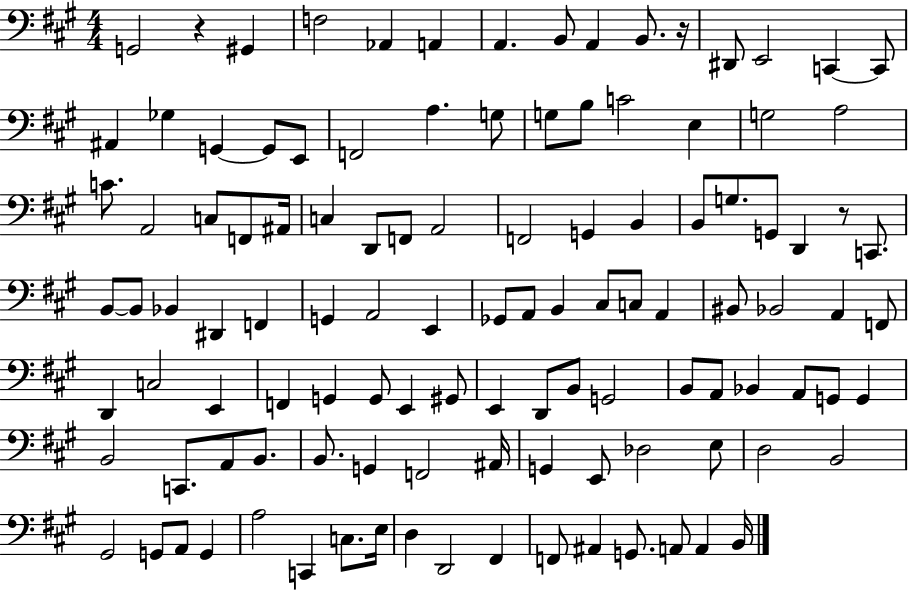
{
  \clef bass
  \numericTimeSignature
  \time 4/4
  \key a \major
  g,2 r4 gis,4 | f2 aes,4 a,4 | a,4. b,8 a,4 b,8. r16 | dis,8 e,2 c,4~ c,8 | \break ais,4 ges4 g,4~ g,8 e,8 | f,2 a4. g8 | g8 b8 c'2 e4 | g2 a2 | \break c'8. a,2 c8 f,8 ais,16 | c4 d,8 f,8 a,2 | f,2 g,4 b,4 | b,8 g8. g,8 d,4 r8 c,8. | \break b,8~ b,8 bes,4 dis,4 f,4 | g,4 a,2 e,4 | ges,8 a,8 b,4 cis8 c8 a,4 | bis,8 bes,2 a,4 f,8 | \break d,4 c2 e,4 | f,4 g,4 g,8 e,4 gis,8 | e,4 d,8 b,8 g,2 | b,8 a,8 bes,4 a,8 g,8 g,4 | \break b,2 c,8. a,8 b,8. | b,8. g,4 f,2 ais,16 | g,4 e,8 des2 e8 | d2 b,2 | \break gis,2 g,8 a,8 g,4 | a2 c,4 c8. e16 | d4 d,2 fis,4 | f,8 ais,4 g,8. a,8 a,4 b,16 | \break \bar "|."
}